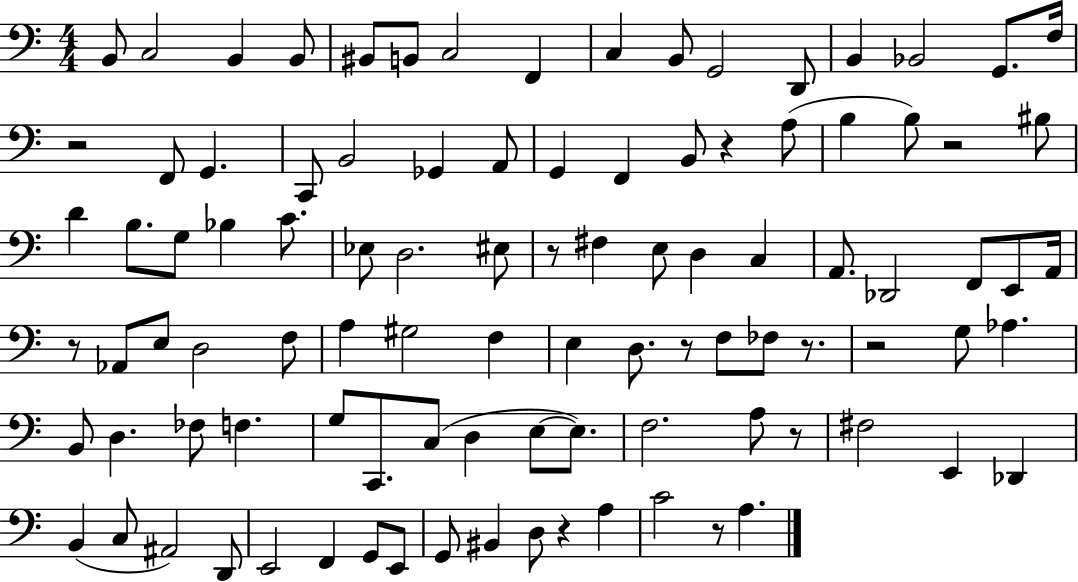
B2/e C3/h B2/q B2/e B#2/e B2/e C3/h F2/q C3/q B2/e G2/h D2/e B2/q Bb2/h G2/e. F3/s R/h F2/e G2/q. C2/e B2/h Gb2/q A2/e G2/q F2/q B2/e R/q A3/e B3/q B3/e R/h B#3/e D4/q B3/e. G3/e Bb3/q C4/e. Eb3/e D3/h. E#3/e R/e F#3/q E3/e D3/q C3/q A2/e. Db2/h F2/e E2/e A2/s R/e Ab2/e E3/e D3/h F3/e A3/q G#3/h F3/q E3/q D3/e. R/e F3/e Fb3/e R/e. R/h G3/e Ab3/q. B2/e D3/q. Fb3/e F3/q. G3/e C2/e. C3/e D3/q E3/e E3/e. F3/h. A3/e R/e F#3/h E2/q Db2/q B2/q C3/e A#2/h D2/e E2/h F2/q G2/e E2/e G2/e B#2/q D3/e R/q A3/q C4/h R/e A3/q.